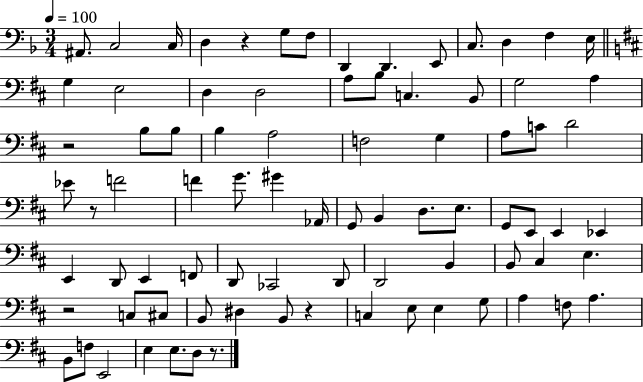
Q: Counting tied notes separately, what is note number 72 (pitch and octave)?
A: F3